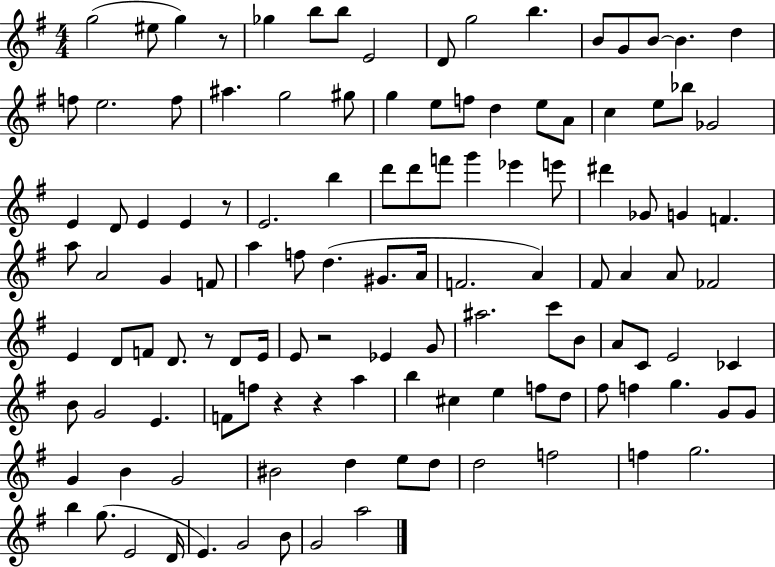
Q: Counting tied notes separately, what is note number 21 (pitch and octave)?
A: G#5